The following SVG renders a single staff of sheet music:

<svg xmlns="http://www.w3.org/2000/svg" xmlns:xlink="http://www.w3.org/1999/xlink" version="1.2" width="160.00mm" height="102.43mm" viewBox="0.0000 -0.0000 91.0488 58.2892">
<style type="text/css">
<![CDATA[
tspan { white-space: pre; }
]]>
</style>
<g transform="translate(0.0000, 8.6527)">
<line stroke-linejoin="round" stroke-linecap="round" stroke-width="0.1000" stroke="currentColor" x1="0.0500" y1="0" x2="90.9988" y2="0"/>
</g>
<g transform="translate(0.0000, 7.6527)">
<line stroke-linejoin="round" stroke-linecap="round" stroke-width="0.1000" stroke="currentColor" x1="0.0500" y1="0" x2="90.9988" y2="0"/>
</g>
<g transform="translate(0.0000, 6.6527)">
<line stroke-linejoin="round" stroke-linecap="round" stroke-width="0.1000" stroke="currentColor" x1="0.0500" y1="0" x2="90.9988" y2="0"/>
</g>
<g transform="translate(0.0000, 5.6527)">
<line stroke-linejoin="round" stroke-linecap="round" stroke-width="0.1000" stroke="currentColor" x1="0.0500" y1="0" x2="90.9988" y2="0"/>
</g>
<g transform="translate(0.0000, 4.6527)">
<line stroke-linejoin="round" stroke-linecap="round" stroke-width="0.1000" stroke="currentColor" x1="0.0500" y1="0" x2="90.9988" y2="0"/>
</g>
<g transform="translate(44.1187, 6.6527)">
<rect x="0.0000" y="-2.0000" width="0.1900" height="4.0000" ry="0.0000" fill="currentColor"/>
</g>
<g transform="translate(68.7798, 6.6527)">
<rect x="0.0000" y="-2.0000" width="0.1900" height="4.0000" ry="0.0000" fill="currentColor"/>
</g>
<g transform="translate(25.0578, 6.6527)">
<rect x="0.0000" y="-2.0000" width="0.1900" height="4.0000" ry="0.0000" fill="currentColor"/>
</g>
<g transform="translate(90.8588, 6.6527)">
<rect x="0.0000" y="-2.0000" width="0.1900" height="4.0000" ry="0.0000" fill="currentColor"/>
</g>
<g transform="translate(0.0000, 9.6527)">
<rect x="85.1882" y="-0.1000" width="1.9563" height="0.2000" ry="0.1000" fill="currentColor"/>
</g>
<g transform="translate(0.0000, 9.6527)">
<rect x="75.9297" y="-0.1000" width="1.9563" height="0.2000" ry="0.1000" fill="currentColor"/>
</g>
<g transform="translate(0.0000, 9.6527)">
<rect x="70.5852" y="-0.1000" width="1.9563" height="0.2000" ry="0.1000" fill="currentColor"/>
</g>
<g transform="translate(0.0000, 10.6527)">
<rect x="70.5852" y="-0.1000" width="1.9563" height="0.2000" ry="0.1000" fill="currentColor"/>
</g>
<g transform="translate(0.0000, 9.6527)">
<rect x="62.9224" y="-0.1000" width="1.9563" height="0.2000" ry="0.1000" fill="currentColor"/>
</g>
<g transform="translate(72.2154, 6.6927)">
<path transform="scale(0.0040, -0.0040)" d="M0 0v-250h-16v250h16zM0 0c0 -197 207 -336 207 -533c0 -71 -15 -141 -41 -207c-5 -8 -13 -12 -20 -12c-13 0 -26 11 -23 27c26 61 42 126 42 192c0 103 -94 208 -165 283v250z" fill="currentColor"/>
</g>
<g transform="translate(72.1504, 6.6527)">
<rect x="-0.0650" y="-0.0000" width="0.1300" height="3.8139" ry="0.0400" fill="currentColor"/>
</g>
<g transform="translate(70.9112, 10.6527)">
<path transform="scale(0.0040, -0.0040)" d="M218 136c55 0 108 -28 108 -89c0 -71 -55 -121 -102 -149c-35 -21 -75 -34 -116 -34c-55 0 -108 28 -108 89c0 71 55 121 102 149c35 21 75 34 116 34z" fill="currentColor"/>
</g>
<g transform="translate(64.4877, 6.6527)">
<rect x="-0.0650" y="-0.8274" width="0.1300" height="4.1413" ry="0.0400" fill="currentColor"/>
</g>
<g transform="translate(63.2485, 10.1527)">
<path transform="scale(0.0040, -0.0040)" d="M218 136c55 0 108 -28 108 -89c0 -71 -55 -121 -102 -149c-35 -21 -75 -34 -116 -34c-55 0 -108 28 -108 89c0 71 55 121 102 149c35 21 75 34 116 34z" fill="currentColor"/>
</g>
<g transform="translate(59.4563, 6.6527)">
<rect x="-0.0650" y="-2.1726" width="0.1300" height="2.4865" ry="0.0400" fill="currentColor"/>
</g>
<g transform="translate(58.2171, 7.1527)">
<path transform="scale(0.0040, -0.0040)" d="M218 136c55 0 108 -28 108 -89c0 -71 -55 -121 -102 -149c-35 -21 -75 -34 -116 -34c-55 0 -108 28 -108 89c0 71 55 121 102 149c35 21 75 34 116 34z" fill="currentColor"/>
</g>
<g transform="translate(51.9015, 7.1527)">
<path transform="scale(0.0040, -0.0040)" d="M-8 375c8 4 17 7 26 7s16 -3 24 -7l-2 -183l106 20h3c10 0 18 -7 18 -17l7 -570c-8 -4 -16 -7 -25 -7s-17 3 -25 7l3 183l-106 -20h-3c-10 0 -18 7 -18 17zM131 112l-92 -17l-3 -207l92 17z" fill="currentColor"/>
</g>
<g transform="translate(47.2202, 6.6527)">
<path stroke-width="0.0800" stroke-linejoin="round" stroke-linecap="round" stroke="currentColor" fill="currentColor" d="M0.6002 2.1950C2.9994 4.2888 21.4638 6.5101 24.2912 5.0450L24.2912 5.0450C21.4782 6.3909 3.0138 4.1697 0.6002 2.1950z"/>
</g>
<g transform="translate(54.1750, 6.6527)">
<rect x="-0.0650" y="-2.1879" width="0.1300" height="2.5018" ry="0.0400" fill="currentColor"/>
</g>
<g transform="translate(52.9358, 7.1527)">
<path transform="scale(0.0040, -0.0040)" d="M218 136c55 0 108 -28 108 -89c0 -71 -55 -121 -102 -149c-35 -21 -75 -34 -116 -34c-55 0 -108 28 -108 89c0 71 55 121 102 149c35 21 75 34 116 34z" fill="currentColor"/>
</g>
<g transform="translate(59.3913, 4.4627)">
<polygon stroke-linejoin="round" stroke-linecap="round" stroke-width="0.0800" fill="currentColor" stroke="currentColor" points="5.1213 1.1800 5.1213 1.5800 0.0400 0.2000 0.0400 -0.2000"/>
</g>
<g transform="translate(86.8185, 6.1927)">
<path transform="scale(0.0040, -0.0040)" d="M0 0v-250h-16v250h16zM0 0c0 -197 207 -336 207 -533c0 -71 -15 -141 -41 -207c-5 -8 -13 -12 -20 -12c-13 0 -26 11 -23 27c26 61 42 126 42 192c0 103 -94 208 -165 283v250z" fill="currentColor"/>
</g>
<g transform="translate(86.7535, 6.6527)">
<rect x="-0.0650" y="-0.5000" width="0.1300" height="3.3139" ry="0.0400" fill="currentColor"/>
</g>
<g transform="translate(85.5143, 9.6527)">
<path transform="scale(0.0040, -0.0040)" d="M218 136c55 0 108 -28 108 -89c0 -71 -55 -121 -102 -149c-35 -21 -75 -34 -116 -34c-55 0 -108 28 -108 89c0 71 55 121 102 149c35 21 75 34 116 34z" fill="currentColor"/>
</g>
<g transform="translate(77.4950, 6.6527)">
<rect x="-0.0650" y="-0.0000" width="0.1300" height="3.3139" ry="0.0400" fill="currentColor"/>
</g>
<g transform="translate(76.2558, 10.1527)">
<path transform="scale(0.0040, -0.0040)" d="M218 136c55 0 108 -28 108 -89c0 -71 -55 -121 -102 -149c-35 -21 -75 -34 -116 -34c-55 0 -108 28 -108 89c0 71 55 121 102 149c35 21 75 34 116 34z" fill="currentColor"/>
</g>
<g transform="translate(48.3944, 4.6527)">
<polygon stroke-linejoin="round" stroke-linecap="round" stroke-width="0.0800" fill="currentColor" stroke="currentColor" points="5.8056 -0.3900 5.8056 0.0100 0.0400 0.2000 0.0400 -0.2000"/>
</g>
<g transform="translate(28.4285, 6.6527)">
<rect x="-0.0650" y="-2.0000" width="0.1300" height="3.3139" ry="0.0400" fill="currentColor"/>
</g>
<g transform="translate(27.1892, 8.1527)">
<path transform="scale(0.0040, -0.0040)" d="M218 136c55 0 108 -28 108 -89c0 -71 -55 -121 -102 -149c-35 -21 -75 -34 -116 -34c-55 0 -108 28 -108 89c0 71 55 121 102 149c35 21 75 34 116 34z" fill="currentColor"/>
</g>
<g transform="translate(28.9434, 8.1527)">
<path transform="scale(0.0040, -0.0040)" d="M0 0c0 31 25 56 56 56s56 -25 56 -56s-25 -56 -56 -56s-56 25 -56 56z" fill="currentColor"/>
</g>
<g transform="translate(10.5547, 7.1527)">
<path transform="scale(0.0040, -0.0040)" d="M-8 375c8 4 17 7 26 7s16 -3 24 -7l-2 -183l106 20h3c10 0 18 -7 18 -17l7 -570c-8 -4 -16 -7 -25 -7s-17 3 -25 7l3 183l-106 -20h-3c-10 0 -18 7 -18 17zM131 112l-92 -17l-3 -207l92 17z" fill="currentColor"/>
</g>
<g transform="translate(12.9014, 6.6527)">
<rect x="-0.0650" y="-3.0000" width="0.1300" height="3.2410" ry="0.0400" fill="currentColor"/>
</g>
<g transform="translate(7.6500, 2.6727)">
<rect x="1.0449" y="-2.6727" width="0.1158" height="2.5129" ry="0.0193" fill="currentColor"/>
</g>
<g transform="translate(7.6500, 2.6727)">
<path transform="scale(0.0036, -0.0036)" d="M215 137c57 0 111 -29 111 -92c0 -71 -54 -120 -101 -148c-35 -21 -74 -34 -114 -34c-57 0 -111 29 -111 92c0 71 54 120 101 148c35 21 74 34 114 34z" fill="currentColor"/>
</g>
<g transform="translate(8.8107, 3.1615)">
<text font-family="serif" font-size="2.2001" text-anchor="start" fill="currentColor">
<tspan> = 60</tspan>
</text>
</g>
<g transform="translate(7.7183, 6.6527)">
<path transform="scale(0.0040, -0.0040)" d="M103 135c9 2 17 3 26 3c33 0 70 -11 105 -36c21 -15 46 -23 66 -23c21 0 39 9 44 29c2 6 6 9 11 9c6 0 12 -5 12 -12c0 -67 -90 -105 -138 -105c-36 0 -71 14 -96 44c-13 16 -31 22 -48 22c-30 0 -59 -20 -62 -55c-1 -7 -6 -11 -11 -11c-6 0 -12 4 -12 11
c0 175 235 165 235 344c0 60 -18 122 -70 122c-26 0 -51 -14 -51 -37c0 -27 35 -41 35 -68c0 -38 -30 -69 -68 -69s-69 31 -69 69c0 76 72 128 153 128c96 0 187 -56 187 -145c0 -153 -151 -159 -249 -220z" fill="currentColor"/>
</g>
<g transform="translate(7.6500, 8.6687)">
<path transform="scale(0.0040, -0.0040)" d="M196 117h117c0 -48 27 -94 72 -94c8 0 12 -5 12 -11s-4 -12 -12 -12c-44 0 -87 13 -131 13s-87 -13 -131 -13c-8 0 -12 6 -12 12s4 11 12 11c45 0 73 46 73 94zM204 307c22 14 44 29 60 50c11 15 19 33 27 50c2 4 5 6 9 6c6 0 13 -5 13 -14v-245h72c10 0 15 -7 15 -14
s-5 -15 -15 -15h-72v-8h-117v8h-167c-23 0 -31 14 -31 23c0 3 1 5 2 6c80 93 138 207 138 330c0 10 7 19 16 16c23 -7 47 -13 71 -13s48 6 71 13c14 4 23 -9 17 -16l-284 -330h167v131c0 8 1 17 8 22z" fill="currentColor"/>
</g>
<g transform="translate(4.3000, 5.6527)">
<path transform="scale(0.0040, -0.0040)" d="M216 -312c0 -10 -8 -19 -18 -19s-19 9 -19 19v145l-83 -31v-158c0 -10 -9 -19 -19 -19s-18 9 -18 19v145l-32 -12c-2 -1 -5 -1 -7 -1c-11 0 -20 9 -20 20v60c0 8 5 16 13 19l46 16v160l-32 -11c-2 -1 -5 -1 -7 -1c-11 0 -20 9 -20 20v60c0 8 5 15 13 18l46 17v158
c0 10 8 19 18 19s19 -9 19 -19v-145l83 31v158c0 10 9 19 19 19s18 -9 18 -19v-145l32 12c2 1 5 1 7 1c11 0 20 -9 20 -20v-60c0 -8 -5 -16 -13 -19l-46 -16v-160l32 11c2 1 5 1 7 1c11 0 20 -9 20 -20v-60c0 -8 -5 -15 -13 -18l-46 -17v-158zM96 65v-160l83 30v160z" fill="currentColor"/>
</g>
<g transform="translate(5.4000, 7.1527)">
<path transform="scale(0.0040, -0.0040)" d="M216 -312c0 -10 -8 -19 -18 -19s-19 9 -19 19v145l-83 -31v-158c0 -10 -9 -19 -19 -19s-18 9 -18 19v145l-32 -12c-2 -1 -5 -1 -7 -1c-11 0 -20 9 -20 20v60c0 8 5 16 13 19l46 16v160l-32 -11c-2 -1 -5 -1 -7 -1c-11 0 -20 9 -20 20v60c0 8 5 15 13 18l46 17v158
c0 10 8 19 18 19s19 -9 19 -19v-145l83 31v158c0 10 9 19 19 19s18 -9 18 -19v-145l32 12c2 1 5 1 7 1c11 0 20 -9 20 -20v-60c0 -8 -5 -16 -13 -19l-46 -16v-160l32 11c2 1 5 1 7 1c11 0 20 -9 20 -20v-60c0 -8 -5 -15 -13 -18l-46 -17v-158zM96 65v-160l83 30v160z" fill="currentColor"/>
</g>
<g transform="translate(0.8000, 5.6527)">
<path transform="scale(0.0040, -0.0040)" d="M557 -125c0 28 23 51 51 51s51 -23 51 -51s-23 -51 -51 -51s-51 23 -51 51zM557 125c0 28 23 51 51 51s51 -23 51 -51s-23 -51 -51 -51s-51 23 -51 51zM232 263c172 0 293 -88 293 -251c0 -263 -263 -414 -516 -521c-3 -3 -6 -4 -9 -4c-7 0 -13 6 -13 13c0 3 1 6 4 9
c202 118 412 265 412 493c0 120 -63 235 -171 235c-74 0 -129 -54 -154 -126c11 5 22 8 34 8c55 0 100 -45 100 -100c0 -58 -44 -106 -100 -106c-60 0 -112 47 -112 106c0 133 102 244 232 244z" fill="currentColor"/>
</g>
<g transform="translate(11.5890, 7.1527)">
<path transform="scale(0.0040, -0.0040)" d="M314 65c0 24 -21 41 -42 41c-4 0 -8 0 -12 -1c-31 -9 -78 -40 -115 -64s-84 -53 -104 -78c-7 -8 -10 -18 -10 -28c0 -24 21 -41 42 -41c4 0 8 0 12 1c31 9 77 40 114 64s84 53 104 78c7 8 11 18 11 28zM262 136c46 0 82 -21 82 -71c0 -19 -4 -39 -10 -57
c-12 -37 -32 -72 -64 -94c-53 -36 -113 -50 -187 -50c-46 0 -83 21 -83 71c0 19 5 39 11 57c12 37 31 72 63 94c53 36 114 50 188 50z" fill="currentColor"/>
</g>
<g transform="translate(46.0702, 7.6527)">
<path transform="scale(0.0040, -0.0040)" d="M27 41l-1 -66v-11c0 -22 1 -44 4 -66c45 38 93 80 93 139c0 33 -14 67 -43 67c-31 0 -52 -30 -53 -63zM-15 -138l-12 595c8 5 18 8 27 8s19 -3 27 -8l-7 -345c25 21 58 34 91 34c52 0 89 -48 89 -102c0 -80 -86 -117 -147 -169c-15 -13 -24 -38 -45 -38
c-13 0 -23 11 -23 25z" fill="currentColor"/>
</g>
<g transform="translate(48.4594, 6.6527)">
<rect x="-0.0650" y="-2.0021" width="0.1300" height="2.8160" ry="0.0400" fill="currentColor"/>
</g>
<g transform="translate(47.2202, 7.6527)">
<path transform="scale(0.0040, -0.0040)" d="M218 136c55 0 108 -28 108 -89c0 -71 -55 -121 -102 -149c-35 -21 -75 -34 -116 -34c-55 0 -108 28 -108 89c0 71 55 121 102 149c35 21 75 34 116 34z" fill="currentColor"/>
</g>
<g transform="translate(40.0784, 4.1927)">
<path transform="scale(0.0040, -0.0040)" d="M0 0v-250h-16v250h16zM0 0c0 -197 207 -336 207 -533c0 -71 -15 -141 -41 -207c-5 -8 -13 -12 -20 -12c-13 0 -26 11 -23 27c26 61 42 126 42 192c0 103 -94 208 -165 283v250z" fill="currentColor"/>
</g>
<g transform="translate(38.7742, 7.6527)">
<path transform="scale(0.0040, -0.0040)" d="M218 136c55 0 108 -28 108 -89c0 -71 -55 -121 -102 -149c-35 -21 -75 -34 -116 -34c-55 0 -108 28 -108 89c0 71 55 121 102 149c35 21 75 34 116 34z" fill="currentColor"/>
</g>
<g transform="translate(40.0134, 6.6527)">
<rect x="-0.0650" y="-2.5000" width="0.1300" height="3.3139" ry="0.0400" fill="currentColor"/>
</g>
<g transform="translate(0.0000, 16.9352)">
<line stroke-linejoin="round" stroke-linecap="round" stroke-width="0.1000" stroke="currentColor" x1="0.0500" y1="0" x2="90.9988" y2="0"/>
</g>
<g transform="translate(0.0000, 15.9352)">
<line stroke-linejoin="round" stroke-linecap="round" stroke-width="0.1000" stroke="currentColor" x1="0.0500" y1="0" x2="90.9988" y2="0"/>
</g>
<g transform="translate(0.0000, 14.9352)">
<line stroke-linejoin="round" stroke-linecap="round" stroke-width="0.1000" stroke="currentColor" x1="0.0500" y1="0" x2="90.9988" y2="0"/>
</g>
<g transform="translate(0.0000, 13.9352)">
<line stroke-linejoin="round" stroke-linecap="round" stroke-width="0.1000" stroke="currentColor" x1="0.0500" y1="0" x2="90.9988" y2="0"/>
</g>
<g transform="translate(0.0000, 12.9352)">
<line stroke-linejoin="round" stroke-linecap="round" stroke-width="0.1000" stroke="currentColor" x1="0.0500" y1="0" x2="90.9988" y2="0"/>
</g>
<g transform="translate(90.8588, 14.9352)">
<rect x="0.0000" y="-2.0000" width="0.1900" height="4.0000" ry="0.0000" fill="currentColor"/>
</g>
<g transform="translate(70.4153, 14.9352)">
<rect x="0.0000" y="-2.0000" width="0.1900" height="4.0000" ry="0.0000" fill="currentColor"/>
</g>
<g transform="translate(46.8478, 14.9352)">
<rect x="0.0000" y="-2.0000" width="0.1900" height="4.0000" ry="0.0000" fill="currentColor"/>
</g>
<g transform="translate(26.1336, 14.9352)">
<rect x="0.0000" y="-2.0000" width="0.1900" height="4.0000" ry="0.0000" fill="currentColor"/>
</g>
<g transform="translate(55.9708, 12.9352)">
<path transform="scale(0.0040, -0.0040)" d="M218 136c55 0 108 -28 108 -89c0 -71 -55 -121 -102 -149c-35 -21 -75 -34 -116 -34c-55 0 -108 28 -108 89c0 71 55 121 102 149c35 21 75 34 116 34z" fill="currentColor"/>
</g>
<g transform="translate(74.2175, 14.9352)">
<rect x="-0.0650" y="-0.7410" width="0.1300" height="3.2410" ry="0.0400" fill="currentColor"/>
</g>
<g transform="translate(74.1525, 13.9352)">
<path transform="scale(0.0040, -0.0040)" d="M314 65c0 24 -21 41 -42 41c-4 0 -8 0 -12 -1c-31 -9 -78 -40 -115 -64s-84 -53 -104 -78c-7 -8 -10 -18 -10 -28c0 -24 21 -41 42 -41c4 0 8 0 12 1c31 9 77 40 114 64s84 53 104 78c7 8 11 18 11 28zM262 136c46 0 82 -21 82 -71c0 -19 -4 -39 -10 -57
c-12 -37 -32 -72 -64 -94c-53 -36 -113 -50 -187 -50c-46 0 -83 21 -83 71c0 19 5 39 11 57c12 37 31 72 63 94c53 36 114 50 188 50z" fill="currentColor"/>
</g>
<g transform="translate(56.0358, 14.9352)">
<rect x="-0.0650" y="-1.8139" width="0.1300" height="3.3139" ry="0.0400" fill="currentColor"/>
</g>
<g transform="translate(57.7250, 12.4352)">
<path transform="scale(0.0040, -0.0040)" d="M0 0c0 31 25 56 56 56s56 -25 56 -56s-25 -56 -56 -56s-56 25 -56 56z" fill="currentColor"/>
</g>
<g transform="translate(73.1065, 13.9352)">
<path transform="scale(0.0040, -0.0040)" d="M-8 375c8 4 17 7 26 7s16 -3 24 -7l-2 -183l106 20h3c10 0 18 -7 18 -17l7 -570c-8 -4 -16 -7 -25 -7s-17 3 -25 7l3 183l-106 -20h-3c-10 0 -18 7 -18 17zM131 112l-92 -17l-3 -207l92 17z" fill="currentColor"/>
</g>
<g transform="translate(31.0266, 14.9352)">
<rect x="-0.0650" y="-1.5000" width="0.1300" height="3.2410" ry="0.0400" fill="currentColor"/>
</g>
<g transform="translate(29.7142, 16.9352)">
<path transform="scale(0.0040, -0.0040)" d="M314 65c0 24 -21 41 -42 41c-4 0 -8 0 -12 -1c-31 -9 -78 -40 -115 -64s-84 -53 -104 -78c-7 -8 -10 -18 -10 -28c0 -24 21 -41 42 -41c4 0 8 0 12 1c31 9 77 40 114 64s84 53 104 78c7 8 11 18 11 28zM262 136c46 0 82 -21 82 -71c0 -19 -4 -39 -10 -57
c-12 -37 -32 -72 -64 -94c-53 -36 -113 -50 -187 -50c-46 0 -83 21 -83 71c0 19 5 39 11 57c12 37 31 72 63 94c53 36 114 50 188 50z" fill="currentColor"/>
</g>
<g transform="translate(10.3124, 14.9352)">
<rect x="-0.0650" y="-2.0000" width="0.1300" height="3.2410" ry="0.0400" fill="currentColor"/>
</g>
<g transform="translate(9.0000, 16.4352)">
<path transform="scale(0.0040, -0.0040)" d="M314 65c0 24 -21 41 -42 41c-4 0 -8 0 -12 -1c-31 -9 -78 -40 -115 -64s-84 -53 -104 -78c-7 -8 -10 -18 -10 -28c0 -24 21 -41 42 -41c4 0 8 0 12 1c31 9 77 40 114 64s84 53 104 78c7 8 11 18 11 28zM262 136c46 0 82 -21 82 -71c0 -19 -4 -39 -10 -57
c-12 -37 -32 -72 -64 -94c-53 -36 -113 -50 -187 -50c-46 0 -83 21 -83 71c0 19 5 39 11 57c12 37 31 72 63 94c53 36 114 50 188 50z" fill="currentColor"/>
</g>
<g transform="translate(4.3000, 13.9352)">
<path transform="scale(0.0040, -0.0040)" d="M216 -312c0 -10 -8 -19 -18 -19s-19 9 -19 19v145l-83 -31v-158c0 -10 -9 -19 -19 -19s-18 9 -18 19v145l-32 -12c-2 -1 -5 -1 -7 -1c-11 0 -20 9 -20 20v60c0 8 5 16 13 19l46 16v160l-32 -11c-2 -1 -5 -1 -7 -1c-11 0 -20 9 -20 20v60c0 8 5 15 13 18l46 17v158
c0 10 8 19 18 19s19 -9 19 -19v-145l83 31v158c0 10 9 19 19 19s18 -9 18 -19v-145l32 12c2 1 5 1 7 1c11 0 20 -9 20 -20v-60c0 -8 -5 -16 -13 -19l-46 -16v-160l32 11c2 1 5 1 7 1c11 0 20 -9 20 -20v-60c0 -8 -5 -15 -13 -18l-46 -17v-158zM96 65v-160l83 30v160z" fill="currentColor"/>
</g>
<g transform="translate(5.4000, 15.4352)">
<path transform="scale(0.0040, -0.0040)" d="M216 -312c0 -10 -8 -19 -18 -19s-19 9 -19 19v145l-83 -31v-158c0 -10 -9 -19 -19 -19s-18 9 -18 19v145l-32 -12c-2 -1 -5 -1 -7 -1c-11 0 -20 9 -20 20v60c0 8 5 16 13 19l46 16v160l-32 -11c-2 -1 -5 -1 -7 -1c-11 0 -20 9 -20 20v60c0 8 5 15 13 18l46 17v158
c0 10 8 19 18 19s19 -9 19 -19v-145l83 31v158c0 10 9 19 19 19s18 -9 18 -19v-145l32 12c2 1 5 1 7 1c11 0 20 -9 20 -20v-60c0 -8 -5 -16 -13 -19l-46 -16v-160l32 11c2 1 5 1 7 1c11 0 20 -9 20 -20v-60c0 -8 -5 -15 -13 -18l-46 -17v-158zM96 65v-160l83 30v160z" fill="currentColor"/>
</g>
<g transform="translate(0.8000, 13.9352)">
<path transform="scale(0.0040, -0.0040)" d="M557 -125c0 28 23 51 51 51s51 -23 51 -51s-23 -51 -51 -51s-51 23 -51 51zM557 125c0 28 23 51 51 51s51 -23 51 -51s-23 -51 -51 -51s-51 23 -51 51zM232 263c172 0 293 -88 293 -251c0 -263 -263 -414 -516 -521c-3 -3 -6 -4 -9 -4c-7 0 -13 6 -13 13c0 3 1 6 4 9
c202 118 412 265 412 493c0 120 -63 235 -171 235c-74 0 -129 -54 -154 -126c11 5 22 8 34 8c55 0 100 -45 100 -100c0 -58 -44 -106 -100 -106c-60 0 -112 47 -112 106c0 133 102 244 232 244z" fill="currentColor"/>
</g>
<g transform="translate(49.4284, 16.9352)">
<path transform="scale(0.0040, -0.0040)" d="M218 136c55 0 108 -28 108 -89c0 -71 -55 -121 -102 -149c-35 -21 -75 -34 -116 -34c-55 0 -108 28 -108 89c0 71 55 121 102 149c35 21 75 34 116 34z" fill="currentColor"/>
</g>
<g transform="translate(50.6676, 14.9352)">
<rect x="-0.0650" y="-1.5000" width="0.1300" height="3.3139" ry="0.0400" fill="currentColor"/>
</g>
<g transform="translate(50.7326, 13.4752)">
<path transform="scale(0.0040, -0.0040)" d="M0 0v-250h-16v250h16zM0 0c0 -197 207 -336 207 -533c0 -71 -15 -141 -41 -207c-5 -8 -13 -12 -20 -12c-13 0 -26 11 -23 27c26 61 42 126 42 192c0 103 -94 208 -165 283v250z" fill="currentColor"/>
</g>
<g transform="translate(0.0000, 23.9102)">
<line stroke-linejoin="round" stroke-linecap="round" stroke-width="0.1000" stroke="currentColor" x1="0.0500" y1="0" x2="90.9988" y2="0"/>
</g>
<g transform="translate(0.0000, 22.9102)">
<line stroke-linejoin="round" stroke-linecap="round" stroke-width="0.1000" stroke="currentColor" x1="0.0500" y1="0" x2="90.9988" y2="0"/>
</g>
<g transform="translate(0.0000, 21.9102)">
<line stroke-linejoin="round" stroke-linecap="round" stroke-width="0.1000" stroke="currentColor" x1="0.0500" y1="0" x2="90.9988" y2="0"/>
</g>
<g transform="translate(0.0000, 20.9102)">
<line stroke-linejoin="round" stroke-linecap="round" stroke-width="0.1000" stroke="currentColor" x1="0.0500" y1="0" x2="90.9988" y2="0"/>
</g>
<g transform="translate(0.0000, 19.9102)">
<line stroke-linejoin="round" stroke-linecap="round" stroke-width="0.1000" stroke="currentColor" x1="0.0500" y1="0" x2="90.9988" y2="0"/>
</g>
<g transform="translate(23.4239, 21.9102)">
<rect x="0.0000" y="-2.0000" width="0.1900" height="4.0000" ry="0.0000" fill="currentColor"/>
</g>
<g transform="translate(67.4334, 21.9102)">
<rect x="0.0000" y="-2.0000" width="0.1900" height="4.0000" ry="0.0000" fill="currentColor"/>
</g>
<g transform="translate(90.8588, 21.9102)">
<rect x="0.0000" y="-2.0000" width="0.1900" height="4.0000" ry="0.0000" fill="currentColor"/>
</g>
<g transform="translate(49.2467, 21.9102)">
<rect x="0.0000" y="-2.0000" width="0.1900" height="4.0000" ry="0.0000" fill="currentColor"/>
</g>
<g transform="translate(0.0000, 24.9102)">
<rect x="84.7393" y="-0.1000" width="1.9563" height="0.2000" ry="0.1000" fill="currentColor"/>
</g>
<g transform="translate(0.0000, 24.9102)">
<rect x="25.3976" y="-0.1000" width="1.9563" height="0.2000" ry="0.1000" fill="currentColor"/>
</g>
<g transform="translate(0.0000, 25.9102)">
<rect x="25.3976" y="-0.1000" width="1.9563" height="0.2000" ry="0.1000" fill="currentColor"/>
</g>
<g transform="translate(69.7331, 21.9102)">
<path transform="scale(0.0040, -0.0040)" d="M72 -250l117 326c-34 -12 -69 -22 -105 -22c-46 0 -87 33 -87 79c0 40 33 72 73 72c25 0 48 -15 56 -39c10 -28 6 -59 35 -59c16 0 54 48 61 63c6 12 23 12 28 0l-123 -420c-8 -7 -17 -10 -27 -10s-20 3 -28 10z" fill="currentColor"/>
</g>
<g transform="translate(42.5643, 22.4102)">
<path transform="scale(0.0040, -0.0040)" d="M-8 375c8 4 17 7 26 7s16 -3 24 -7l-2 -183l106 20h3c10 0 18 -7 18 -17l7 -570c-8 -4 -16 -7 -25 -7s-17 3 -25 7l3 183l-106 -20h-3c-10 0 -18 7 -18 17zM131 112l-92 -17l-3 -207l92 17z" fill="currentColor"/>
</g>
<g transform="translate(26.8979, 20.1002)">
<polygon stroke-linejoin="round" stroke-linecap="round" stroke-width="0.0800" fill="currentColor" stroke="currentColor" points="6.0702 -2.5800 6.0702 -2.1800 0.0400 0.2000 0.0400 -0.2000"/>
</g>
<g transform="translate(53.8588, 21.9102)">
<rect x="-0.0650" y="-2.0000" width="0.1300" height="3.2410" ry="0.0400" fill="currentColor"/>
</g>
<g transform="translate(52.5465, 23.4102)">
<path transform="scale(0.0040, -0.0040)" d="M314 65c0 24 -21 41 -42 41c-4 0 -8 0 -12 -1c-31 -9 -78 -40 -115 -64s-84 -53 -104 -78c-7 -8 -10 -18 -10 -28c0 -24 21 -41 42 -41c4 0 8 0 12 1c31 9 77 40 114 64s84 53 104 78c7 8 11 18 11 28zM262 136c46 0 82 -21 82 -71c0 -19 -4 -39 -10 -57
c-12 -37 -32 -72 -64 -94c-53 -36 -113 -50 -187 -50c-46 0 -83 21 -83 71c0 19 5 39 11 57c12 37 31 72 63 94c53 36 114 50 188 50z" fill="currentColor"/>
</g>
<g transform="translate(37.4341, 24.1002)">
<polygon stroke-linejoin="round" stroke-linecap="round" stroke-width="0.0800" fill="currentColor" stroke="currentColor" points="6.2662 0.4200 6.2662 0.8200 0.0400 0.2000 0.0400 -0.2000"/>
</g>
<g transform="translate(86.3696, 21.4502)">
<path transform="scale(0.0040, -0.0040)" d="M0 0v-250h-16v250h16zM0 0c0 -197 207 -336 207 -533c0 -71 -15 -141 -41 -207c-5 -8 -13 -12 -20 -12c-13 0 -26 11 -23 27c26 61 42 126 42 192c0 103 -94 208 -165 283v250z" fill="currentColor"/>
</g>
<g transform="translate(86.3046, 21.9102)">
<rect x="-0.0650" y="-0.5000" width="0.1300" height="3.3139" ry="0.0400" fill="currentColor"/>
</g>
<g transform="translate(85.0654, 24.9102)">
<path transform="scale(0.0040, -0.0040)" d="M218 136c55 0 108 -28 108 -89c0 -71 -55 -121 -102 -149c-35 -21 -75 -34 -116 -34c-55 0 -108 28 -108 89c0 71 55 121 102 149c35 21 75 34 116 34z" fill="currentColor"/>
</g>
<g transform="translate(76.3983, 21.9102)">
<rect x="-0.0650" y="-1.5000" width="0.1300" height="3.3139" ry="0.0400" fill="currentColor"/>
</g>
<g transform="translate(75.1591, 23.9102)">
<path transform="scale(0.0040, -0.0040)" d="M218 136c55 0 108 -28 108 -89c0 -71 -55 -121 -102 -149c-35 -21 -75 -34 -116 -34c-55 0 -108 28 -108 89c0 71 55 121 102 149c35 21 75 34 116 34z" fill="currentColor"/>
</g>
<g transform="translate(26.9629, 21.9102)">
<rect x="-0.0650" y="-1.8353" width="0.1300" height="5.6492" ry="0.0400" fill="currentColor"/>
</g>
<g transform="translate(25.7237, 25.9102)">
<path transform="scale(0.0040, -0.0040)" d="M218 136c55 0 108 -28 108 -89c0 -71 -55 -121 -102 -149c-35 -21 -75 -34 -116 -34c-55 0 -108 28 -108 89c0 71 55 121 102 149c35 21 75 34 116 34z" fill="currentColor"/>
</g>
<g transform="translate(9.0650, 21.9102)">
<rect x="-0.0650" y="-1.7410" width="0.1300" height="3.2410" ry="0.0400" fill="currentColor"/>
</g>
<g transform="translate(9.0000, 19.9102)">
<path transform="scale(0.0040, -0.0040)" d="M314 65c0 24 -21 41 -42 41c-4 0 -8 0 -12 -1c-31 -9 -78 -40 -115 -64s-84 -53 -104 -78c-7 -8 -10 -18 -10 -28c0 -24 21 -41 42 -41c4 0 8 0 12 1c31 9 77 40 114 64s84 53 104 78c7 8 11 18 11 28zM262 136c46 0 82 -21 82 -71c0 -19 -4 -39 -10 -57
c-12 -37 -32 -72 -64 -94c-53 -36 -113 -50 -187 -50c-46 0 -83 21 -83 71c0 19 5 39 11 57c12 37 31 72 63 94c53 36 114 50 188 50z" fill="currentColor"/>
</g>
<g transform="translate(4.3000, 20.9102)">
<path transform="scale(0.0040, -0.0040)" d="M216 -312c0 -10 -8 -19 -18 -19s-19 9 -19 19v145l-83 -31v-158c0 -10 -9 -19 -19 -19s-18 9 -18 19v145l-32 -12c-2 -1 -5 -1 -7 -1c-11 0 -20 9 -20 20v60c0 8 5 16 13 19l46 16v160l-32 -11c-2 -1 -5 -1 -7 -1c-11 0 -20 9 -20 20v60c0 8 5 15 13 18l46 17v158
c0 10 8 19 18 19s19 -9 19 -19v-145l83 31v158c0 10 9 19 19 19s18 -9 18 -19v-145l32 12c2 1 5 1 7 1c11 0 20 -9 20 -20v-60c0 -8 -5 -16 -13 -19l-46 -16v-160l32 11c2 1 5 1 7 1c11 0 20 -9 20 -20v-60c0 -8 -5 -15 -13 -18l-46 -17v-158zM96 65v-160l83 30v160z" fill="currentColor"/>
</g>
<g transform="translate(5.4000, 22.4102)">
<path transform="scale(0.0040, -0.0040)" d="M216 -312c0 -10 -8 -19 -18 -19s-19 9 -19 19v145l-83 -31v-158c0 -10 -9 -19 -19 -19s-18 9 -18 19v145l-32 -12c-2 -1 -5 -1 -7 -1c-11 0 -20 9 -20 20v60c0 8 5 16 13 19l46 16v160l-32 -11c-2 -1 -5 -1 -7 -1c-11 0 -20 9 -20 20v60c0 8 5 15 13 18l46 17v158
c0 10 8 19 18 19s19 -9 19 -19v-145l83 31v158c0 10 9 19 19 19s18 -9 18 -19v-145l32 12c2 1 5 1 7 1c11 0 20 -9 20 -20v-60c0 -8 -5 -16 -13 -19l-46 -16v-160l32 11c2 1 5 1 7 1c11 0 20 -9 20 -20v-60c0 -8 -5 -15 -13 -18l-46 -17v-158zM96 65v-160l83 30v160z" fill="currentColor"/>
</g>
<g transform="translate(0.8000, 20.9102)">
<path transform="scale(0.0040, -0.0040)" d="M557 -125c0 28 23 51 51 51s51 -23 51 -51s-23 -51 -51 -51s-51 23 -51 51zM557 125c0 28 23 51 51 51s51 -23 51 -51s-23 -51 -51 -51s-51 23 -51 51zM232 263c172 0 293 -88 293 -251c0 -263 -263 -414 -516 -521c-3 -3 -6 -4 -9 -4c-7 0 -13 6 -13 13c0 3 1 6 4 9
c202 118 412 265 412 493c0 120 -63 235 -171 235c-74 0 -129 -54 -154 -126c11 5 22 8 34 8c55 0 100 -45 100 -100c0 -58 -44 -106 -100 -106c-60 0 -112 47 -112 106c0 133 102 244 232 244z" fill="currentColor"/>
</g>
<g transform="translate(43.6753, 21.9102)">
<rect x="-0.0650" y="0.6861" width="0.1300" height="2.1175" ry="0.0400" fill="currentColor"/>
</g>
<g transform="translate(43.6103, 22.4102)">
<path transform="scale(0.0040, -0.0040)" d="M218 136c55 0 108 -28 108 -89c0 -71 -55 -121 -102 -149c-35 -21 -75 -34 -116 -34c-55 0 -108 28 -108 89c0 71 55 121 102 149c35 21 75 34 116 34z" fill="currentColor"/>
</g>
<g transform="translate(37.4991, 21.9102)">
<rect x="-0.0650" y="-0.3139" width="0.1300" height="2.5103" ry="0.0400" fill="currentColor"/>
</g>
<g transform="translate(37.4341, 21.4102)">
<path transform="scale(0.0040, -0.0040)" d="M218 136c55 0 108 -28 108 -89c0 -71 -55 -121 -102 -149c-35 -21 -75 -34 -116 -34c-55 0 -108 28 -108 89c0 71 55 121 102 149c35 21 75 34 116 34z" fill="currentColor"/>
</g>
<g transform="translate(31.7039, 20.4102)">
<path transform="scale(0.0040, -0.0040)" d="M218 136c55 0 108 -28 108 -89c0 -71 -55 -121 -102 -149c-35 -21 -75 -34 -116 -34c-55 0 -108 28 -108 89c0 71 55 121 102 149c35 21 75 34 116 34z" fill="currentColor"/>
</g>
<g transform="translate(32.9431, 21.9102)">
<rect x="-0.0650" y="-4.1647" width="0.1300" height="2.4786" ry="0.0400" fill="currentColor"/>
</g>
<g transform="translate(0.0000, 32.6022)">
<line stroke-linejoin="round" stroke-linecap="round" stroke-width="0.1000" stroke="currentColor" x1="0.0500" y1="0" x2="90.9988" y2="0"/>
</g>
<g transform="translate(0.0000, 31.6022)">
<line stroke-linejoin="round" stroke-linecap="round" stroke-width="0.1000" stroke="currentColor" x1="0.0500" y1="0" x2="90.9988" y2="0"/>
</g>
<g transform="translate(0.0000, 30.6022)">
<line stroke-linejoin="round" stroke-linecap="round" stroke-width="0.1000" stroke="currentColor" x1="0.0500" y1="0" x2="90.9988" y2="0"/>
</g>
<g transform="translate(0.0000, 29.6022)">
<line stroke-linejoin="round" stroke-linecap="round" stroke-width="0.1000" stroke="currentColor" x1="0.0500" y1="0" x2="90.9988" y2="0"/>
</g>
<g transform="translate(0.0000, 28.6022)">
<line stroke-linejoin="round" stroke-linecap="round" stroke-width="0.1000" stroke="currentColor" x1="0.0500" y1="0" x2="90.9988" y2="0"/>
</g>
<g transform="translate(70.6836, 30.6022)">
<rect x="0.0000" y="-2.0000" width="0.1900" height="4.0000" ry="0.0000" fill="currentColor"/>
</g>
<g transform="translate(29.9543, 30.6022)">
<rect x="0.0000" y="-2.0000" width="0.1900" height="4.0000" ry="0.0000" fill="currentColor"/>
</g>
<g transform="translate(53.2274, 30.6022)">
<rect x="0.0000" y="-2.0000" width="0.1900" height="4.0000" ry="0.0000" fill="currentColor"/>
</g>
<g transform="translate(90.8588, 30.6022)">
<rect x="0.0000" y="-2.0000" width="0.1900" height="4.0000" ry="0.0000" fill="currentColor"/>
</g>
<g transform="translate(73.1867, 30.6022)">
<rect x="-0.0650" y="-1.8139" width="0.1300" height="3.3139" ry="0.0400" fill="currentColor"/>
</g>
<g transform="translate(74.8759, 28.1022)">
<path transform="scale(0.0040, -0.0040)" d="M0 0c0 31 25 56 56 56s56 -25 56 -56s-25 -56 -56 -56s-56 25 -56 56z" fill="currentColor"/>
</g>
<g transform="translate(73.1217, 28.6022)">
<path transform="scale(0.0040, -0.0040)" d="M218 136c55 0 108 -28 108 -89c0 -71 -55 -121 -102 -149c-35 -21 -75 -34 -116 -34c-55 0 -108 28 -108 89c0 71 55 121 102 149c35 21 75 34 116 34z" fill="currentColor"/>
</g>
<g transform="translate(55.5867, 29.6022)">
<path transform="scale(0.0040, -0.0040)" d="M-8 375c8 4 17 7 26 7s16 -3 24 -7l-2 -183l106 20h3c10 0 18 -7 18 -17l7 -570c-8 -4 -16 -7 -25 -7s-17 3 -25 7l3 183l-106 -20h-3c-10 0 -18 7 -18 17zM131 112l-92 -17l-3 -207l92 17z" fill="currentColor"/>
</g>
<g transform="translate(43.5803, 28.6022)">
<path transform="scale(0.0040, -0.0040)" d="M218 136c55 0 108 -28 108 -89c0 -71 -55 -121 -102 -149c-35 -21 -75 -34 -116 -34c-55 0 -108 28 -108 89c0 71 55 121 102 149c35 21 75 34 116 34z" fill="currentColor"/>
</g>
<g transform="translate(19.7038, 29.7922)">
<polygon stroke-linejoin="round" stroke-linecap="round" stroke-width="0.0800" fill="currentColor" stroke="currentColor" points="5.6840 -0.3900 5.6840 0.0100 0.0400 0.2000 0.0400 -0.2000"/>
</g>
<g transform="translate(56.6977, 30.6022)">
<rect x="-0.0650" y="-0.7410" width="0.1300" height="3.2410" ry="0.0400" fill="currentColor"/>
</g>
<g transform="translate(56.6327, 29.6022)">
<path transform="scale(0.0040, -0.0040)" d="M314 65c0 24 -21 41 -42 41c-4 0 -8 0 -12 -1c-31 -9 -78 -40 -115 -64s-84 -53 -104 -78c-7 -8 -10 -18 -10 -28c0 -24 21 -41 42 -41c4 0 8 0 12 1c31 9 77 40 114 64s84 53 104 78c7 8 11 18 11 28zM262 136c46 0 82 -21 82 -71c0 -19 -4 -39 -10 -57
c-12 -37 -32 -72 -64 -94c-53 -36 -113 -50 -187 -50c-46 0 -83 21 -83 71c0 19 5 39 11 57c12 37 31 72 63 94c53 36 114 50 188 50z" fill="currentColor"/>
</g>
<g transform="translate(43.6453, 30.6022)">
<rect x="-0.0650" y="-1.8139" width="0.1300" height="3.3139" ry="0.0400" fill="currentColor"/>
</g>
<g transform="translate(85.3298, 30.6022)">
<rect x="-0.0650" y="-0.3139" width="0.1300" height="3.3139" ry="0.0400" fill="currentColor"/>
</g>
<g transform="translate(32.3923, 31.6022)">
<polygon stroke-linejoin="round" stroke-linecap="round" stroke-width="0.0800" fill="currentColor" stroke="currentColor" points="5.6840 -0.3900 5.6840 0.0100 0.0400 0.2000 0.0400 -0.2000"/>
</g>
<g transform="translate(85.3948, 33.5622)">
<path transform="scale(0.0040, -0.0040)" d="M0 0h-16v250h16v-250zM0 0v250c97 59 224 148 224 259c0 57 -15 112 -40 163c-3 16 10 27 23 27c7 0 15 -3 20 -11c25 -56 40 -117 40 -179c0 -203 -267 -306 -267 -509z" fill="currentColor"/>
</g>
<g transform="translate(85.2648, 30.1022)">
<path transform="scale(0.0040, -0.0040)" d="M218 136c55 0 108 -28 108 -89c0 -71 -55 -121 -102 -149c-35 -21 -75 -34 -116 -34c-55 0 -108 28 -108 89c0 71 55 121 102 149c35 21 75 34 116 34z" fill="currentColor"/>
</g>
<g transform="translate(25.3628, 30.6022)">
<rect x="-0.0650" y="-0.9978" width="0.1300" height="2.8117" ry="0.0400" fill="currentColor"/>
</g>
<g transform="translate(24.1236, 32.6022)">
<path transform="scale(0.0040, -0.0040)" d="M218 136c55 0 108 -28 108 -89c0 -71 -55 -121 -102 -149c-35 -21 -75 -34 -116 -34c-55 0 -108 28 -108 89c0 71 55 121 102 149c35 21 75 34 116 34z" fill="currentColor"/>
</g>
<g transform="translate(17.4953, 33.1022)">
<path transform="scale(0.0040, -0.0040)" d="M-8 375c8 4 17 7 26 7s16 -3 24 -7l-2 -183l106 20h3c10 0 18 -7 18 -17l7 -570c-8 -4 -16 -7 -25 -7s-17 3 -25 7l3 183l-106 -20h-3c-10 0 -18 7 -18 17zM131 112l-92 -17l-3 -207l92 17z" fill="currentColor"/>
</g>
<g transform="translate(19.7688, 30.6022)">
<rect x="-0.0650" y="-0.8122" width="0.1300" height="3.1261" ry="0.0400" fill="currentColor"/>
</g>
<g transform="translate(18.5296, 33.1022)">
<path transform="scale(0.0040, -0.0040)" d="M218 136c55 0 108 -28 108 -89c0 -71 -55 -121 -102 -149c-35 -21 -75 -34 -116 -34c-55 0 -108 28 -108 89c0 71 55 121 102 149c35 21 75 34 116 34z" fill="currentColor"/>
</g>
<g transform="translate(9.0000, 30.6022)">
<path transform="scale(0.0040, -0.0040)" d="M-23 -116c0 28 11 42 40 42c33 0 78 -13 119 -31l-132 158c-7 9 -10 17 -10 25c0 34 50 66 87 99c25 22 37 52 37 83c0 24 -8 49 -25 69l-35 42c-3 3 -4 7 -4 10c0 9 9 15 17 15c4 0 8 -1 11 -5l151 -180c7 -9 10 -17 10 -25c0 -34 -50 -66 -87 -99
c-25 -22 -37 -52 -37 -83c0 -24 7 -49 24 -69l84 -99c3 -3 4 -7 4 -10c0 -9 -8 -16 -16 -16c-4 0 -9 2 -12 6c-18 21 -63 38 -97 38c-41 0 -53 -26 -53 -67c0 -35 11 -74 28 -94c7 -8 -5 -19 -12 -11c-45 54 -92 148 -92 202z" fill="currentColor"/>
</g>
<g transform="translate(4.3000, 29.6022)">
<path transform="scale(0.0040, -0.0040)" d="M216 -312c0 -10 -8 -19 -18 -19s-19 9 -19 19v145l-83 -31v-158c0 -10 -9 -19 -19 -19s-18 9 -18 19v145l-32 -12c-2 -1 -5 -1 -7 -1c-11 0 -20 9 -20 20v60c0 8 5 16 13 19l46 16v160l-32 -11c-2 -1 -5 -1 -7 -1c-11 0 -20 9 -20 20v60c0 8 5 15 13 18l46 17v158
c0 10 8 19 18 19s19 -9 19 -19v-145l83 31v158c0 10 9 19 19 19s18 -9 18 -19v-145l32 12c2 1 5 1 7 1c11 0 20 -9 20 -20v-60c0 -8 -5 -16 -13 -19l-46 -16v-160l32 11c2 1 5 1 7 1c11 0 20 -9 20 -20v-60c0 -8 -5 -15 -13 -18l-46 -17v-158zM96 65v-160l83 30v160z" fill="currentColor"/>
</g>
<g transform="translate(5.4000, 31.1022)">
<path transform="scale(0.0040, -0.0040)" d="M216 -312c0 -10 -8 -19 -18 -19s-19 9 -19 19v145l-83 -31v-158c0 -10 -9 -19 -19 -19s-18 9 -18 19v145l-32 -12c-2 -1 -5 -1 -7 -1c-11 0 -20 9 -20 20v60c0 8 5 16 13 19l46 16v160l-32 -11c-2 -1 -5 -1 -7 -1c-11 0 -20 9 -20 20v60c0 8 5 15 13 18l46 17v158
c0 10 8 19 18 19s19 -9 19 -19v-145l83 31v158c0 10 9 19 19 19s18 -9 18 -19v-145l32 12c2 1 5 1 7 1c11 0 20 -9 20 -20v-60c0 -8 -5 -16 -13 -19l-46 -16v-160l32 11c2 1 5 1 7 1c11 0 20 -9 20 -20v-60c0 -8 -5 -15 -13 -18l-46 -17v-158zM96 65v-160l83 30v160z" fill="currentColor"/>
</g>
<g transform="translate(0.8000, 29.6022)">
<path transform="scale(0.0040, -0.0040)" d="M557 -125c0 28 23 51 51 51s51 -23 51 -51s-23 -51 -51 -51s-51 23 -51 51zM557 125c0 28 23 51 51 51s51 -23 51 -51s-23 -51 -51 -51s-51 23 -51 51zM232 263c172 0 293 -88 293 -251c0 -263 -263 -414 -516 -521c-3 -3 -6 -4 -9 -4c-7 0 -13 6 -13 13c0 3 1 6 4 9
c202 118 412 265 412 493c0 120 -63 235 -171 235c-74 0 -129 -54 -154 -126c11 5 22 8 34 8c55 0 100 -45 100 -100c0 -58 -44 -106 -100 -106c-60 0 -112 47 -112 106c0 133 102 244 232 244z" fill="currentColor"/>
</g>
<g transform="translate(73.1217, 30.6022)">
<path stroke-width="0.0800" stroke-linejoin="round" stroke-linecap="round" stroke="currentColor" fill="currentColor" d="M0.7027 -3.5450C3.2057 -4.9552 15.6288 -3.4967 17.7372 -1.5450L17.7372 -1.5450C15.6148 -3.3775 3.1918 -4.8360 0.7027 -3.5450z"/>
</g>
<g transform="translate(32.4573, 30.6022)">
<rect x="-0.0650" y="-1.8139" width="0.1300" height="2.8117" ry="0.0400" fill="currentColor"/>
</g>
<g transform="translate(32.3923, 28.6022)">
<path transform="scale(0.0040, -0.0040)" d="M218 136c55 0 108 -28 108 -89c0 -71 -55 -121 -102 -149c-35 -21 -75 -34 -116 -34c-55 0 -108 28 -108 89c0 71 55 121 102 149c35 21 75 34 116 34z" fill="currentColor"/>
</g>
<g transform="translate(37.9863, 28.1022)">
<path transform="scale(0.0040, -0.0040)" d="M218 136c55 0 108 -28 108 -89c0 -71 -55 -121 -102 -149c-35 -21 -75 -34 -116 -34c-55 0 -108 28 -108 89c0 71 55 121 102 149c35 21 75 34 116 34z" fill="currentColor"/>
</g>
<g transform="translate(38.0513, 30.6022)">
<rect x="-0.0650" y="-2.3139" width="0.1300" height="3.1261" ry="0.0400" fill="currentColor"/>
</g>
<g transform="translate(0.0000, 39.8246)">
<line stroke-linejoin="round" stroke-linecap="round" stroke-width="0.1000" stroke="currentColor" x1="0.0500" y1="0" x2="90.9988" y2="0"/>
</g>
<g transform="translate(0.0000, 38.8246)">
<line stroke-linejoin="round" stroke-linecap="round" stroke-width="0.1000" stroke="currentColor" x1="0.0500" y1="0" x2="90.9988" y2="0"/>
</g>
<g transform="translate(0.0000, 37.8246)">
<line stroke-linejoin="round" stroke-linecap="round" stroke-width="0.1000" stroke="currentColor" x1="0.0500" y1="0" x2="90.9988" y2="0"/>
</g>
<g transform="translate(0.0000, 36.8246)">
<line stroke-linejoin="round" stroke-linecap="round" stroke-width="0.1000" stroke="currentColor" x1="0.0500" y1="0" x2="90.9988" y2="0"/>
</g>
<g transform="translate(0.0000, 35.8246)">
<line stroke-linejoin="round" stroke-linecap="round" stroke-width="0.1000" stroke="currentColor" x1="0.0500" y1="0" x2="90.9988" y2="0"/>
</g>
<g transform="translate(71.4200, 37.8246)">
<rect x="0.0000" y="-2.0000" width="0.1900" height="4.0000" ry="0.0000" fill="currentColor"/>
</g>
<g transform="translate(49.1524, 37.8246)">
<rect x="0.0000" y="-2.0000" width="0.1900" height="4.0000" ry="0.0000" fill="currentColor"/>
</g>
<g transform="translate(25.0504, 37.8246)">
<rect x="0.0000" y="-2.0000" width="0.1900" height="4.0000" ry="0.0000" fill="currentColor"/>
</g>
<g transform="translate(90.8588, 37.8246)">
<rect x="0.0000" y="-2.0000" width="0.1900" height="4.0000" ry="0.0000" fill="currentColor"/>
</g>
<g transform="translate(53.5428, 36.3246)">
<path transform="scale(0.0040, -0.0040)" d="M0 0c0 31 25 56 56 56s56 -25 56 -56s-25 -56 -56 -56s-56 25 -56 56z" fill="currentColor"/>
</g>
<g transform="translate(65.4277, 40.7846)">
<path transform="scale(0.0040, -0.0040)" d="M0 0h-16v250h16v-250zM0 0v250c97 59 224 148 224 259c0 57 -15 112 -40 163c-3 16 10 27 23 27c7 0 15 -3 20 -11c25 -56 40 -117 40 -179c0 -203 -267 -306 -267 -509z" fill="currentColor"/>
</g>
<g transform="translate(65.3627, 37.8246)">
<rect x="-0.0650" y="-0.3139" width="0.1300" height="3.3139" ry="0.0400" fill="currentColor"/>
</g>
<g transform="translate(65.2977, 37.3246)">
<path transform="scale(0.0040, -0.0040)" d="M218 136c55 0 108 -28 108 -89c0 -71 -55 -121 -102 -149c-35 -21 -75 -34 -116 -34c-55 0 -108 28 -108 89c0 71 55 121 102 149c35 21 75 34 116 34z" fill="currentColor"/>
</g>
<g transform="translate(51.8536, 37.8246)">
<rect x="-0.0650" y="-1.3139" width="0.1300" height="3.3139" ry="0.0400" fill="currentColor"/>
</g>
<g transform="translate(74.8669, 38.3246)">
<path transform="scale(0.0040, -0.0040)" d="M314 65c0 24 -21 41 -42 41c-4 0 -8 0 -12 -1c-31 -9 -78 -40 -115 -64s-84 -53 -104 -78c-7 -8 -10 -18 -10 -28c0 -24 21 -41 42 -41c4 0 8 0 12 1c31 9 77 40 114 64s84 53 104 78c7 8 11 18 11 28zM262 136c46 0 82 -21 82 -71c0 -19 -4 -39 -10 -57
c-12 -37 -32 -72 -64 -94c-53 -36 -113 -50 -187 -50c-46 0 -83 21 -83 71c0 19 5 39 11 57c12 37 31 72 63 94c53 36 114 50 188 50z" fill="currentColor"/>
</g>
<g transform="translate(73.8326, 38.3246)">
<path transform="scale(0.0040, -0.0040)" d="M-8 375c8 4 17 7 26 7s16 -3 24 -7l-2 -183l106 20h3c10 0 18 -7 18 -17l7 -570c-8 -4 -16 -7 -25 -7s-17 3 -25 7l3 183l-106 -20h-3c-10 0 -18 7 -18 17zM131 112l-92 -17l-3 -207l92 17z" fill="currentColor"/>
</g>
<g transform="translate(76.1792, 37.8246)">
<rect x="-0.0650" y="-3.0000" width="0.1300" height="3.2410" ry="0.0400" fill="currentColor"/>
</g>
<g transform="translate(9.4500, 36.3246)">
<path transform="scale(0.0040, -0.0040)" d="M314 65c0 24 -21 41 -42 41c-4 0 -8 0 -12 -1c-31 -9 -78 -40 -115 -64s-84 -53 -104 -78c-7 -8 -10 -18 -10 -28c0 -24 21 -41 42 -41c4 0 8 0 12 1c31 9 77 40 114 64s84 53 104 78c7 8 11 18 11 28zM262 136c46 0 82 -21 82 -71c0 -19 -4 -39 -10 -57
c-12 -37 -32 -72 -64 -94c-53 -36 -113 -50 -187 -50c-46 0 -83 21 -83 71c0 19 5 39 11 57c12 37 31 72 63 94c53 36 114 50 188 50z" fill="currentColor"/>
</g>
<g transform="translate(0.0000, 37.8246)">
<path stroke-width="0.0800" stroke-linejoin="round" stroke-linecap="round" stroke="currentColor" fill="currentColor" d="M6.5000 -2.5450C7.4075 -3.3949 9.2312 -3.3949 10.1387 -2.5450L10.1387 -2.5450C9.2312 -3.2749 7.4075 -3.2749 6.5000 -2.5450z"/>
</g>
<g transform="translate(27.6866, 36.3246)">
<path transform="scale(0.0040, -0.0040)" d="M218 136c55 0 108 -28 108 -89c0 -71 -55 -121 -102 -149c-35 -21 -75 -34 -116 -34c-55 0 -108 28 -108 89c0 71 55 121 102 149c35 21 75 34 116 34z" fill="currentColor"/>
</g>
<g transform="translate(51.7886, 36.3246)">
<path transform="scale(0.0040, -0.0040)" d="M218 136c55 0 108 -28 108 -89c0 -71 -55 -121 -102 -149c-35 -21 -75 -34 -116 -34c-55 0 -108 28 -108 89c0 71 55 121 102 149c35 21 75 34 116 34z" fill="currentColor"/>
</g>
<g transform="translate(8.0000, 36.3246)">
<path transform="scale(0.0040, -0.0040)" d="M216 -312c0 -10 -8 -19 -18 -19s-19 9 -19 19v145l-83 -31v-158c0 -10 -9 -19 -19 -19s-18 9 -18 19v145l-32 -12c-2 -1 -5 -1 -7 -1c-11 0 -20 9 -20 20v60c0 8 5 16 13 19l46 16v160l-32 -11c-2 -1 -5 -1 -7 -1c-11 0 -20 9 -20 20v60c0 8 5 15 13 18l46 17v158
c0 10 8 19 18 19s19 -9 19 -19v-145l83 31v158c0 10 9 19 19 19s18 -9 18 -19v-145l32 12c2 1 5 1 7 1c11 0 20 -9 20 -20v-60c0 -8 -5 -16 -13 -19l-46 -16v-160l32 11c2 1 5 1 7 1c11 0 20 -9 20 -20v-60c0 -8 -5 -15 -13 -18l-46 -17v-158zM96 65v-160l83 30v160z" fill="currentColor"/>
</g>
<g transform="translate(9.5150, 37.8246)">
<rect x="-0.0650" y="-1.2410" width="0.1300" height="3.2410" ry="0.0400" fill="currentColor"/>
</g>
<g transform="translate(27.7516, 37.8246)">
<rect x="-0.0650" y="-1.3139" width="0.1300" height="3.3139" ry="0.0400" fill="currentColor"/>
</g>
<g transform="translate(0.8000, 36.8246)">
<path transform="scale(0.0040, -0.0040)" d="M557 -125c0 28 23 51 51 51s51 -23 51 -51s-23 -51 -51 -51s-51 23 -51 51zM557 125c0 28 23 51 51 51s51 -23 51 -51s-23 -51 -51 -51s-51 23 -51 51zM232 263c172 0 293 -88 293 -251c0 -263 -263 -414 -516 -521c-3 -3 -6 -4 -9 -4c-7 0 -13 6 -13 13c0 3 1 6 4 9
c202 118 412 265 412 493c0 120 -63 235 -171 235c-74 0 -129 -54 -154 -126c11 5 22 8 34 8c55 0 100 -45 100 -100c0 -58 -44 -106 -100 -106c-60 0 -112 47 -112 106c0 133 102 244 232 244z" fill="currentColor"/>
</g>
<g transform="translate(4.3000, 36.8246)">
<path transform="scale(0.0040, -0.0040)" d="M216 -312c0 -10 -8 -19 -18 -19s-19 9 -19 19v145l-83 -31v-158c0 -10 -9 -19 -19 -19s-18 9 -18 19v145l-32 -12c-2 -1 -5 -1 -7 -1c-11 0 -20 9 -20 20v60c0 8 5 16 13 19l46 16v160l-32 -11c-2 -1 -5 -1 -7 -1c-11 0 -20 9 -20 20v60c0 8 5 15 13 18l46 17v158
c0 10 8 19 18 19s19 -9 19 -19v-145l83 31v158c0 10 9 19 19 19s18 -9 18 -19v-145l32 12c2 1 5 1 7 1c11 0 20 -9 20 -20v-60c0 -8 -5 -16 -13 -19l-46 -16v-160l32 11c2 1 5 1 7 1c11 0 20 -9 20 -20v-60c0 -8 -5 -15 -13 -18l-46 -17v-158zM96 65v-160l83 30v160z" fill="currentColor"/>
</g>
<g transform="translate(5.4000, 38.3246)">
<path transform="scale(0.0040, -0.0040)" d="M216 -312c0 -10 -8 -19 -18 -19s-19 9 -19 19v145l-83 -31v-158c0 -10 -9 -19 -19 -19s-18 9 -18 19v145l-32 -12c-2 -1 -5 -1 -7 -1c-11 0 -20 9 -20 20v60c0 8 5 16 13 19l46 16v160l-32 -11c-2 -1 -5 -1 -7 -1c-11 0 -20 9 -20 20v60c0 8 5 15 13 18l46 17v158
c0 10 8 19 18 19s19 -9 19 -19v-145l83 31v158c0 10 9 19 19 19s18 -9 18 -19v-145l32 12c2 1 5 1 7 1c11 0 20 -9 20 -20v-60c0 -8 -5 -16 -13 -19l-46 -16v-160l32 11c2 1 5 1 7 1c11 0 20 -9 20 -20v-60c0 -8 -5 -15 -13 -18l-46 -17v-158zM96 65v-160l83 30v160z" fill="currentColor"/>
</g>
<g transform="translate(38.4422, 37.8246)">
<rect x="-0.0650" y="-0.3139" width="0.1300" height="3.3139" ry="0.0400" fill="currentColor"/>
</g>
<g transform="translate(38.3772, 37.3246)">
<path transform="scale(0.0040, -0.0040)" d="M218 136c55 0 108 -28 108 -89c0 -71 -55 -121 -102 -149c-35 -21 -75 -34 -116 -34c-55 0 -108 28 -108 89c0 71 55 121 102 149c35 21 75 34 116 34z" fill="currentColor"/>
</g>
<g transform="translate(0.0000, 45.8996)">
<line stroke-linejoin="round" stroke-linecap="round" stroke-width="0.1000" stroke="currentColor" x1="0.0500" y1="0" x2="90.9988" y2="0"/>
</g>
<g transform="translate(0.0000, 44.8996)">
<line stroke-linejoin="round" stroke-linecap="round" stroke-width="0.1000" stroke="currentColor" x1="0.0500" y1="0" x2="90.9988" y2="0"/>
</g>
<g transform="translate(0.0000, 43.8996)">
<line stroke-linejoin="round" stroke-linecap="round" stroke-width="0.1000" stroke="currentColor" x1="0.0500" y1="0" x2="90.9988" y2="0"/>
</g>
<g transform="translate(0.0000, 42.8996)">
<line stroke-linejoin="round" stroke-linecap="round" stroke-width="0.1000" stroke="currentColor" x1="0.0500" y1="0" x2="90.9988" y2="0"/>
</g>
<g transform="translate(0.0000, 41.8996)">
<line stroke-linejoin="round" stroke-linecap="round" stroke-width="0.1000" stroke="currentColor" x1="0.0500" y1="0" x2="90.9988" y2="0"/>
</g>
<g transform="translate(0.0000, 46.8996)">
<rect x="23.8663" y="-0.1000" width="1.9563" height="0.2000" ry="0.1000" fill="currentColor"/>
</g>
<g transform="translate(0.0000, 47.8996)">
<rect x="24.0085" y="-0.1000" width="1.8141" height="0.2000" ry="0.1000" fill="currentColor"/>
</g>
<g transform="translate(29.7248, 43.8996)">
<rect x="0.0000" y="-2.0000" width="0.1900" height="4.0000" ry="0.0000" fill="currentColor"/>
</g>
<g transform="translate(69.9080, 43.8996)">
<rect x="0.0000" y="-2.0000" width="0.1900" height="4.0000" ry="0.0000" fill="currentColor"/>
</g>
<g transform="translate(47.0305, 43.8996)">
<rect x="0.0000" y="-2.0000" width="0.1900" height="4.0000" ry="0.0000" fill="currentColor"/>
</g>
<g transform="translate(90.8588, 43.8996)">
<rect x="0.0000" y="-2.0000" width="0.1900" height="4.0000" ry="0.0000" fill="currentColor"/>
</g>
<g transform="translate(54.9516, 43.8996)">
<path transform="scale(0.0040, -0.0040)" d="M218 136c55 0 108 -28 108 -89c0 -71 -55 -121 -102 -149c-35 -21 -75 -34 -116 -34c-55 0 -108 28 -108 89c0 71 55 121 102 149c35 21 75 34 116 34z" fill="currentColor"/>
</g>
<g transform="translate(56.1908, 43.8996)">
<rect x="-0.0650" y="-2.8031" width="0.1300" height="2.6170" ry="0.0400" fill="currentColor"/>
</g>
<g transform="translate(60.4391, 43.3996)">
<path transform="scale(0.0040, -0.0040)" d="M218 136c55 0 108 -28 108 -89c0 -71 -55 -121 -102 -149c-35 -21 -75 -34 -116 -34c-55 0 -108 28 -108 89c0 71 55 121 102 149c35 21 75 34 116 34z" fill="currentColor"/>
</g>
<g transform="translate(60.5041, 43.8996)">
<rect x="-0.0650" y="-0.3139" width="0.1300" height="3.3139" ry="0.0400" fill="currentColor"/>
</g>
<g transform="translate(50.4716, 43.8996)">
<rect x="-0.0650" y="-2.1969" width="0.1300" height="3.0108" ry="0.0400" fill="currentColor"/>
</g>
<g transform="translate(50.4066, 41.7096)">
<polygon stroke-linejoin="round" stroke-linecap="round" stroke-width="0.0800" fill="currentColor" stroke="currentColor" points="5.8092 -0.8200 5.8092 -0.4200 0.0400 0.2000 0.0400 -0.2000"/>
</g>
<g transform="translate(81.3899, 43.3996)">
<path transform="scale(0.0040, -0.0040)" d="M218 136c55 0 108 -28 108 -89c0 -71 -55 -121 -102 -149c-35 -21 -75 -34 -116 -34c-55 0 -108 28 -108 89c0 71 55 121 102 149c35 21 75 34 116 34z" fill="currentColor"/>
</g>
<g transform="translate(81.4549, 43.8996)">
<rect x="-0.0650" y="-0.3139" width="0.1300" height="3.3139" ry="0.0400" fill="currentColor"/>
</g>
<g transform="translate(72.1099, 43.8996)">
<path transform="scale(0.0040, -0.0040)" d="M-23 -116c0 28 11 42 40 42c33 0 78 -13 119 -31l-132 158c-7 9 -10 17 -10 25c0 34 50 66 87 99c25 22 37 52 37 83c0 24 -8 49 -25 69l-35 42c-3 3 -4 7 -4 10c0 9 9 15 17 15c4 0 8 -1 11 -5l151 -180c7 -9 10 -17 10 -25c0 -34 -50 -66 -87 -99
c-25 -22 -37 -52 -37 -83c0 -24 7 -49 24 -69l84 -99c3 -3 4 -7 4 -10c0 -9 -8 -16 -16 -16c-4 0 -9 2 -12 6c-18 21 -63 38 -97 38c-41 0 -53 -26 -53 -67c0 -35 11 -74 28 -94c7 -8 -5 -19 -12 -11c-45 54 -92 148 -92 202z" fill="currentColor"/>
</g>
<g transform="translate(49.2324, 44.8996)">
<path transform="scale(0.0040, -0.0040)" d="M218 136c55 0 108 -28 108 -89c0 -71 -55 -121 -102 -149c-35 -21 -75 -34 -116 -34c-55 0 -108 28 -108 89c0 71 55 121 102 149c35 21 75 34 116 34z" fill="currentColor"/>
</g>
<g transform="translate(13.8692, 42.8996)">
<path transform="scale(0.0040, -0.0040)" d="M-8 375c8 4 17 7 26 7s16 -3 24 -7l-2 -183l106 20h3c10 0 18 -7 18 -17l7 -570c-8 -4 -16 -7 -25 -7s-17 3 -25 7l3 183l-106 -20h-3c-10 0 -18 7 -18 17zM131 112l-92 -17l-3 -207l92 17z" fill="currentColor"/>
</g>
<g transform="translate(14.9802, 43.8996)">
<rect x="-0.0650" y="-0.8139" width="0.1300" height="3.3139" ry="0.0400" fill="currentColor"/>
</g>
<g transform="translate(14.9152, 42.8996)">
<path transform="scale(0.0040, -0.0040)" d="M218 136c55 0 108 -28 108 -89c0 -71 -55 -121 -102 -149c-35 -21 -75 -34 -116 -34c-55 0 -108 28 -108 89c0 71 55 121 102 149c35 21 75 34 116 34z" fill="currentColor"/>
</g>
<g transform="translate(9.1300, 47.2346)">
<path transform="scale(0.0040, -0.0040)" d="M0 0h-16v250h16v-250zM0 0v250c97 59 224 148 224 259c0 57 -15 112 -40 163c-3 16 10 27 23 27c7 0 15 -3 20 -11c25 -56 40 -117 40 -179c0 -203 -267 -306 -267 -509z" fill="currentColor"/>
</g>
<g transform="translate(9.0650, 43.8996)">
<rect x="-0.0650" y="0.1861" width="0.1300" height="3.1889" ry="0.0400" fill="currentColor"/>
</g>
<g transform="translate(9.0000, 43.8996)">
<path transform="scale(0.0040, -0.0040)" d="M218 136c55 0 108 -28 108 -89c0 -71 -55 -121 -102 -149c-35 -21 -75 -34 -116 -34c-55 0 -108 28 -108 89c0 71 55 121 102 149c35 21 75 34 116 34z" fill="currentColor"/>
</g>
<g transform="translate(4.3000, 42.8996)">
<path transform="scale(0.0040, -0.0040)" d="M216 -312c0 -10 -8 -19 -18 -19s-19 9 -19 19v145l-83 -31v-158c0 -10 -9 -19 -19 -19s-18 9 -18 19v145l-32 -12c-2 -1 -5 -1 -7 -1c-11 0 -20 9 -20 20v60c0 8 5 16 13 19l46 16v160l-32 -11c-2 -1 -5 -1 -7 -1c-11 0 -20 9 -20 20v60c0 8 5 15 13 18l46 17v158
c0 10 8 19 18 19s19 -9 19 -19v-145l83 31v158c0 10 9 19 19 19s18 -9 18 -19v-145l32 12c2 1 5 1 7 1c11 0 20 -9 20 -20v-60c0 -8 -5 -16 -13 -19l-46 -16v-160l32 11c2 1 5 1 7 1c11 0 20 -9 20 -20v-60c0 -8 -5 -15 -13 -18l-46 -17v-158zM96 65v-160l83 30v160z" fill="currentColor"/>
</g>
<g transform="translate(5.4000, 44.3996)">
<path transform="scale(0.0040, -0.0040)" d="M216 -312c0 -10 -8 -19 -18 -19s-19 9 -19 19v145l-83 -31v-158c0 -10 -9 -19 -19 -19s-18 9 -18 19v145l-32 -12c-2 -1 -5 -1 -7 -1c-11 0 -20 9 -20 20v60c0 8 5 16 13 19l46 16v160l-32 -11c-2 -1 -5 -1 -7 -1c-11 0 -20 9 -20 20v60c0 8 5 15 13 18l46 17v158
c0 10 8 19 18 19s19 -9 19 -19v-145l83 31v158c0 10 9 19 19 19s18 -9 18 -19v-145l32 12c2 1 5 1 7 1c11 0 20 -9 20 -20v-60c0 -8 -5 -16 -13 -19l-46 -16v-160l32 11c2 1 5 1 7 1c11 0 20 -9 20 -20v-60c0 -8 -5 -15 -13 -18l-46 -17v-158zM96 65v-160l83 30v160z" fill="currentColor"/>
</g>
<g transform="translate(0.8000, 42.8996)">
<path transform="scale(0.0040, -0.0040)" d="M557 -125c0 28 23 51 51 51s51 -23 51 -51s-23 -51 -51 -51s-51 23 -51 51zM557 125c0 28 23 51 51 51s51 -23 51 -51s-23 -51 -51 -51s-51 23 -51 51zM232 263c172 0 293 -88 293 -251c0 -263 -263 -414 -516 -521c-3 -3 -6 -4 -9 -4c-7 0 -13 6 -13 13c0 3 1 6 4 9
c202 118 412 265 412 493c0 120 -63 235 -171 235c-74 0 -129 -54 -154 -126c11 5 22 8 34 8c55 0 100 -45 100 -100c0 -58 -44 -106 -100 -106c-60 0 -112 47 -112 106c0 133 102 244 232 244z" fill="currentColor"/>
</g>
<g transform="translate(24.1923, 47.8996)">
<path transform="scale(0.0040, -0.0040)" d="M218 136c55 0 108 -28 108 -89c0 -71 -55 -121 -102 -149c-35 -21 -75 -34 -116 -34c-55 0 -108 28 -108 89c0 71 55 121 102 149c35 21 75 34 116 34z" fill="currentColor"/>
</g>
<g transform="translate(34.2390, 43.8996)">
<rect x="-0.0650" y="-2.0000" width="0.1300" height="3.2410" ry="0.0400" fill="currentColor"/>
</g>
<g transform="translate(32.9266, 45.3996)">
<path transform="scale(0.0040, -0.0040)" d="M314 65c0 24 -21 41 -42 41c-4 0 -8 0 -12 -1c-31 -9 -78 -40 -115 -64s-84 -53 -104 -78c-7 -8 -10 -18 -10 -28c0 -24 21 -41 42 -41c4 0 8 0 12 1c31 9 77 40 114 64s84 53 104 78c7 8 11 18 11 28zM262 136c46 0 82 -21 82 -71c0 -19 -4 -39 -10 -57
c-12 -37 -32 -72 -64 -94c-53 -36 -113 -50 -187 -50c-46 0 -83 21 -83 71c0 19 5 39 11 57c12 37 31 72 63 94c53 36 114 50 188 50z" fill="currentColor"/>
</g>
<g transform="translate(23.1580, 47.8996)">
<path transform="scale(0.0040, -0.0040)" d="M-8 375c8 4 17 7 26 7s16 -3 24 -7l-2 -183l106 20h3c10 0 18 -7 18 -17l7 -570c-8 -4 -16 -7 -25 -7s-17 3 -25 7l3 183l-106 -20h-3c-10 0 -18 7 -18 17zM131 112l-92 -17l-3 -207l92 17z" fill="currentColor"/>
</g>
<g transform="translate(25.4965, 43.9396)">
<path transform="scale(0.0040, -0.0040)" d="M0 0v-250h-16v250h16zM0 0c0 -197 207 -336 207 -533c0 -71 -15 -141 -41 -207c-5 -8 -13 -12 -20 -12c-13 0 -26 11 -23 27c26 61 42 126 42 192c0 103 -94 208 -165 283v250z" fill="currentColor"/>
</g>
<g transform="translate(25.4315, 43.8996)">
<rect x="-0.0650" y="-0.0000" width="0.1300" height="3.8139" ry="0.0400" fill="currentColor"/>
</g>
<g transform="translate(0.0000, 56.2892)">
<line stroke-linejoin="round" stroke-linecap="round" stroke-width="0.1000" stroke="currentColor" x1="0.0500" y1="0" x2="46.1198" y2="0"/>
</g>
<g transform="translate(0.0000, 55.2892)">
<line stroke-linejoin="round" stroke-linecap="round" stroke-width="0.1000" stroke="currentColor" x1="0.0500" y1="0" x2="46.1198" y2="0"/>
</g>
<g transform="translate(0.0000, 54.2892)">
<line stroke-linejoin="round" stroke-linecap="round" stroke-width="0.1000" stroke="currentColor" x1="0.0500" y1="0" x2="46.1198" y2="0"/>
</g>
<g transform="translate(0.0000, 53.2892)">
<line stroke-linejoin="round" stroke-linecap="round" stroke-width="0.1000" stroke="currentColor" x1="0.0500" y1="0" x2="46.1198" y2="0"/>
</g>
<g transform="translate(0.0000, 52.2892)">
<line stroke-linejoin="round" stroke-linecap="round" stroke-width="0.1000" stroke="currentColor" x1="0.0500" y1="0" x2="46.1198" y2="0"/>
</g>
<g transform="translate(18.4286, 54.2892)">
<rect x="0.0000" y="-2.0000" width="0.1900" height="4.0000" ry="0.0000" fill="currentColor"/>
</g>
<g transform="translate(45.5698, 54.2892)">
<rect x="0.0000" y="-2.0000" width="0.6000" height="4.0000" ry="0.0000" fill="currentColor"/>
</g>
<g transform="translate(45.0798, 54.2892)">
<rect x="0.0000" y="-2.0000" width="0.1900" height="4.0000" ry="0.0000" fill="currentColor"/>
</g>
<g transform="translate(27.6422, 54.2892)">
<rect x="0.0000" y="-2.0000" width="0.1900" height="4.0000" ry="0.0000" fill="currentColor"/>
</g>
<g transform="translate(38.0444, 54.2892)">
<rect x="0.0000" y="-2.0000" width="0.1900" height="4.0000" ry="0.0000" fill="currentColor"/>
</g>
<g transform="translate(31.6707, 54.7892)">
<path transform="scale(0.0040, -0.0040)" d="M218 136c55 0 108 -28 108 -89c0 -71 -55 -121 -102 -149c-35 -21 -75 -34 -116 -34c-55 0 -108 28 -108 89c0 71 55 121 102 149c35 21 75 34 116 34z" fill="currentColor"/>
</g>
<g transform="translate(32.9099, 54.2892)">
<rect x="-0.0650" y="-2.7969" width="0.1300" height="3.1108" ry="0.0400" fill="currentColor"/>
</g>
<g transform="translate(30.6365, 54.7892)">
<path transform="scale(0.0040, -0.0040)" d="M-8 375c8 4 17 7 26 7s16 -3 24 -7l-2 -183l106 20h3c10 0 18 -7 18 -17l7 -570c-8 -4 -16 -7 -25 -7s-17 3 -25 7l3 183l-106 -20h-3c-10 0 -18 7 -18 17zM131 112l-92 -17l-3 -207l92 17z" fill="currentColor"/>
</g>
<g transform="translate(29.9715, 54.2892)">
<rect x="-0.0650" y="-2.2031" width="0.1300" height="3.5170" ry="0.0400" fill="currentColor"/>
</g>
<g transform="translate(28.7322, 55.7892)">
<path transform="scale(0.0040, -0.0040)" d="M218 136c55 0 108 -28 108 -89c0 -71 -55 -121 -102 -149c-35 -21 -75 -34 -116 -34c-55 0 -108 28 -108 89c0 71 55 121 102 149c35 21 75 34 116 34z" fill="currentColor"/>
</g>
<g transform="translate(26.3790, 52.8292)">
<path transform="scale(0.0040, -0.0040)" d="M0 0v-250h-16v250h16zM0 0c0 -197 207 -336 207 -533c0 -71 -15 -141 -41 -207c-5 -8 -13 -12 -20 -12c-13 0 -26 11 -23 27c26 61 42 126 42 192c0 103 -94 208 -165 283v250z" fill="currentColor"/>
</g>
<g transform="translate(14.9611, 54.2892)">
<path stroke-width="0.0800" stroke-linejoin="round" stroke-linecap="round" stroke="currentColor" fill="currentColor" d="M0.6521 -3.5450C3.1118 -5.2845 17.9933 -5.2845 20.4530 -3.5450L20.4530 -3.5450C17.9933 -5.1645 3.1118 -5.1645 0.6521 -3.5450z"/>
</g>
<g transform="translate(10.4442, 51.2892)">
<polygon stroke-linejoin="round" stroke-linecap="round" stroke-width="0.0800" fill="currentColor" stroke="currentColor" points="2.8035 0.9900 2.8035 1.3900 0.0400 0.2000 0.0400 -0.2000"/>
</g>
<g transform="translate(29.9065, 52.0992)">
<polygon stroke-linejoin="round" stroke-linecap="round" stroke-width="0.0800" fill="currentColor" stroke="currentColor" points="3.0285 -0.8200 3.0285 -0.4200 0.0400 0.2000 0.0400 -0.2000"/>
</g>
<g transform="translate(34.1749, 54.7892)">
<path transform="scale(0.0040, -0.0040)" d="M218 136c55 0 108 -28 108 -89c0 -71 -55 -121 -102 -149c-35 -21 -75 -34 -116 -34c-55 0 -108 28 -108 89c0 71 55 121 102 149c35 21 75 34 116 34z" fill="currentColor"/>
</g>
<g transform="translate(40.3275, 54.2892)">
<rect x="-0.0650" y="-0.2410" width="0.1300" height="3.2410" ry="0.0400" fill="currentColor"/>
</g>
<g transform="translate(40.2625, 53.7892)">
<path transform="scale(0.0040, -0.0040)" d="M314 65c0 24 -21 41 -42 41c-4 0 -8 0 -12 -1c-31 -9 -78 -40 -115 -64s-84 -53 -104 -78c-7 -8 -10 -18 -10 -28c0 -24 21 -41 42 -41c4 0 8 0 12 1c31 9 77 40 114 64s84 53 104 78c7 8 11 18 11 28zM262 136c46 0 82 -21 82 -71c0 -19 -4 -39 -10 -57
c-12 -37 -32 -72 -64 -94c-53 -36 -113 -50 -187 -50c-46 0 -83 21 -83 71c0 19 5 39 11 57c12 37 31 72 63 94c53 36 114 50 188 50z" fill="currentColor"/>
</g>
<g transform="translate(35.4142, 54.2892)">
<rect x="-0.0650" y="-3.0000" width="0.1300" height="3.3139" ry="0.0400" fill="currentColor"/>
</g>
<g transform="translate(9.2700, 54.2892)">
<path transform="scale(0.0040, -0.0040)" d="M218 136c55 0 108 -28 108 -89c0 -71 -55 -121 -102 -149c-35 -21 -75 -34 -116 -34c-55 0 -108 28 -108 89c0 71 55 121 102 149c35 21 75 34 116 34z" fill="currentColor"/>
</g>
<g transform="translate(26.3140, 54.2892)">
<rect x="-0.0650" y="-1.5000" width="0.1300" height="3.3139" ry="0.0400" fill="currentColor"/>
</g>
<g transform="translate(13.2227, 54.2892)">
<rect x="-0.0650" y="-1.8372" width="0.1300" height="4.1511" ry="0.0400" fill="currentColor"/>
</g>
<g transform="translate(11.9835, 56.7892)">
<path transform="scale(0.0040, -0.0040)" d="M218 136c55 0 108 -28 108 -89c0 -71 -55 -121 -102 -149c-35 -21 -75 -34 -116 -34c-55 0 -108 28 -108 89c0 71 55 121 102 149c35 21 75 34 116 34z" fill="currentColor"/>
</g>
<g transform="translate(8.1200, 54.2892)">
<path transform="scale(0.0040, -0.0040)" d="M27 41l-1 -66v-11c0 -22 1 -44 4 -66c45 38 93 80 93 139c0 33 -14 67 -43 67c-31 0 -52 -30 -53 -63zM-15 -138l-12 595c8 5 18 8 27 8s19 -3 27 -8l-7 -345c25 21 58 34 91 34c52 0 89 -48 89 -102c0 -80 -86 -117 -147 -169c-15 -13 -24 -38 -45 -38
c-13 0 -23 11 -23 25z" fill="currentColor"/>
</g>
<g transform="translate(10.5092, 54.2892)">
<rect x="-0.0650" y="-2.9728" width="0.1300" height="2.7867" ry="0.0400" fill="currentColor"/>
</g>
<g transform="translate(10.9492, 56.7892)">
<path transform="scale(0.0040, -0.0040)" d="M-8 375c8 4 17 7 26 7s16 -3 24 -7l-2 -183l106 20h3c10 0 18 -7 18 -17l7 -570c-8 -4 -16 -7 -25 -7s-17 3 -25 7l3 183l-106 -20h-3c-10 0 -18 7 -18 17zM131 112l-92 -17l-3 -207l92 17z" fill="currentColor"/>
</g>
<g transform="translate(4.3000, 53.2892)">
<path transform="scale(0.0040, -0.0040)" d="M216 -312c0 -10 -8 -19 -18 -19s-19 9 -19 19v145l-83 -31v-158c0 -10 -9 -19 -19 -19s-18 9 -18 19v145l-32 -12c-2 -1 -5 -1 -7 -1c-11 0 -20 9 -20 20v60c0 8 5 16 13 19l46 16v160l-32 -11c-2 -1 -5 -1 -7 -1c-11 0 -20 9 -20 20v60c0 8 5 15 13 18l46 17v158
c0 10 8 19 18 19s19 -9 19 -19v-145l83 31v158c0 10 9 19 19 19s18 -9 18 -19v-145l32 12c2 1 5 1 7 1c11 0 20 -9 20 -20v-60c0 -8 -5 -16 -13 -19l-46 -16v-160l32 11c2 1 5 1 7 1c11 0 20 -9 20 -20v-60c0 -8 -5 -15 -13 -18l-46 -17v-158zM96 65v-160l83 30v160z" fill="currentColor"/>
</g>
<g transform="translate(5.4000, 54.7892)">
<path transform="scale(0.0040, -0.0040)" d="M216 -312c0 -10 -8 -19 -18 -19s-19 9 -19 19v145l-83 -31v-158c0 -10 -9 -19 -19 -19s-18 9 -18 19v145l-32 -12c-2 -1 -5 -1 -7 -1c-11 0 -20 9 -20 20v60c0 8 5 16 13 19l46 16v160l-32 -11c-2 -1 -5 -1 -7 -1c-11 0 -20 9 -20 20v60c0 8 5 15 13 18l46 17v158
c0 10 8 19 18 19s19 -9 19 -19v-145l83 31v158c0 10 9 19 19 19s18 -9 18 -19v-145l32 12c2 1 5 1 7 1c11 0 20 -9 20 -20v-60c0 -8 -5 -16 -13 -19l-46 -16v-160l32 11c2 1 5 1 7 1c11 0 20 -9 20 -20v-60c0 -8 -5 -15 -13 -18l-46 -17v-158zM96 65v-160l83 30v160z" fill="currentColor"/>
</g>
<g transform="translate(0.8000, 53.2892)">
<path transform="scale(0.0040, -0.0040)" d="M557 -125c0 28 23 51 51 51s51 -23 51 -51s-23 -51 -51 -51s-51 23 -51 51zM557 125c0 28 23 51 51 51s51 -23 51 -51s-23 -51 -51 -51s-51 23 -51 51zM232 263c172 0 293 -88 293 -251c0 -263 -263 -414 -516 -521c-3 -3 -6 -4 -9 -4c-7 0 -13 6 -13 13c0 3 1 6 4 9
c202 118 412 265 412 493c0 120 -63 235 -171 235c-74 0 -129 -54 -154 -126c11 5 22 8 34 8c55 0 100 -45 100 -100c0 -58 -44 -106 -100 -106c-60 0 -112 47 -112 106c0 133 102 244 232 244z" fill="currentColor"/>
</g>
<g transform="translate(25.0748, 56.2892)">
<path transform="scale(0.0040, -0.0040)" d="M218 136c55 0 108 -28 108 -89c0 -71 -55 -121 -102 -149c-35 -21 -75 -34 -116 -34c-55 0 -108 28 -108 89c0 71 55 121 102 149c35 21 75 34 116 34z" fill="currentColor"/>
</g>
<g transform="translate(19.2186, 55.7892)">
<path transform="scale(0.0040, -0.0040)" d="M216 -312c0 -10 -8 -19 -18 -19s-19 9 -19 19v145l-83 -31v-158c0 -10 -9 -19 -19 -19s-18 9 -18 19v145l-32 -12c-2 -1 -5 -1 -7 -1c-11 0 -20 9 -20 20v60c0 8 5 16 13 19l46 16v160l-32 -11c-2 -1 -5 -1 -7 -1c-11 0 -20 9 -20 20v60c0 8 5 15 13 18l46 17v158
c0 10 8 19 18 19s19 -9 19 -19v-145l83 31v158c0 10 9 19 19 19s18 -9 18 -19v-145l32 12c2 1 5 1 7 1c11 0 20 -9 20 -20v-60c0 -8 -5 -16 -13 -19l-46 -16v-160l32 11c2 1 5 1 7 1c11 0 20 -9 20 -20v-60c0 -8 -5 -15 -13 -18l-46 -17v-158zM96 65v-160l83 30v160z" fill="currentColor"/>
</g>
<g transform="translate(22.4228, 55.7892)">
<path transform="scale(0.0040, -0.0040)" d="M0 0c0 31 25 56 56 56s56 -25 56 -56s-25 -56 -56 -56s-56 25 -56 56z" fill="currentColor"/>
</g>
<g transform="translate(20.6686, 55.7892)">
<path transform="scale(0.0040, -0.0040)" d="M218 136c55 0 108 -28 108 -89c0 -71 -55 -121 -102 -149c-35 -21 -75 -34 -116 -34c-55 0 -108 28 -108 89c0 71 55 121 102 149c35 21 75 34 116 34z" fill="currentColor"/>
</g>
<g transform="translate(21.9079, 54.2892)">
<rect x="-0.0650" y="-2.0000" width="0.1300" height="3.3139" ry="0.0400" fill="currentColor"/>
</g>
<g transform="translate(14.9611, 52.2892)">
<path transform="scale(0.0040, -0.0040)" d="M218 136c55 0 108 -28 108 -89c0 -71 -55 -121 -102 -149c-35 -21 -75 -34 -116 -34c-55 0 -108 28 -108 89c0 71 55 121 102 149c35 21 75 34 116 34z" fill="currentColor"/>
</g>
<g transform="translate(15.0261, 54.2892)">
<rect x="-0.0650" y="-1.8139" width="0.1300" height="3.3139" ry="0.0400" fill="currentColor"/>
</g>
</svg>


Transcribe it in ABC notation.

X:1
T:
M:2/4
L:1/8
Q:1/4=60
K:D clef=bass
=C,4 | A,,3 B,, | (_B,, =C, =C, D,, | C,,) D,,2 E,, |
A,,4 | G,,4 | G,, A,3 | =F,4 |
A,4 | C,, G, E, =C, | A,,4 | z G,,2 E,, |
z2 =F,, G,, | A, B, A,2 | =F,4 | (A,3 E, |
^G,4) | G,2 E,2 | G,3 E, | =C,4 |
D, =F,2 =C,, | A,,4 | B,, D, E,2 | z2 E,2 |
_D, =F,, (A,2 | ^A,,3 G,, | A,, =C, =C,2) | E,4 |]